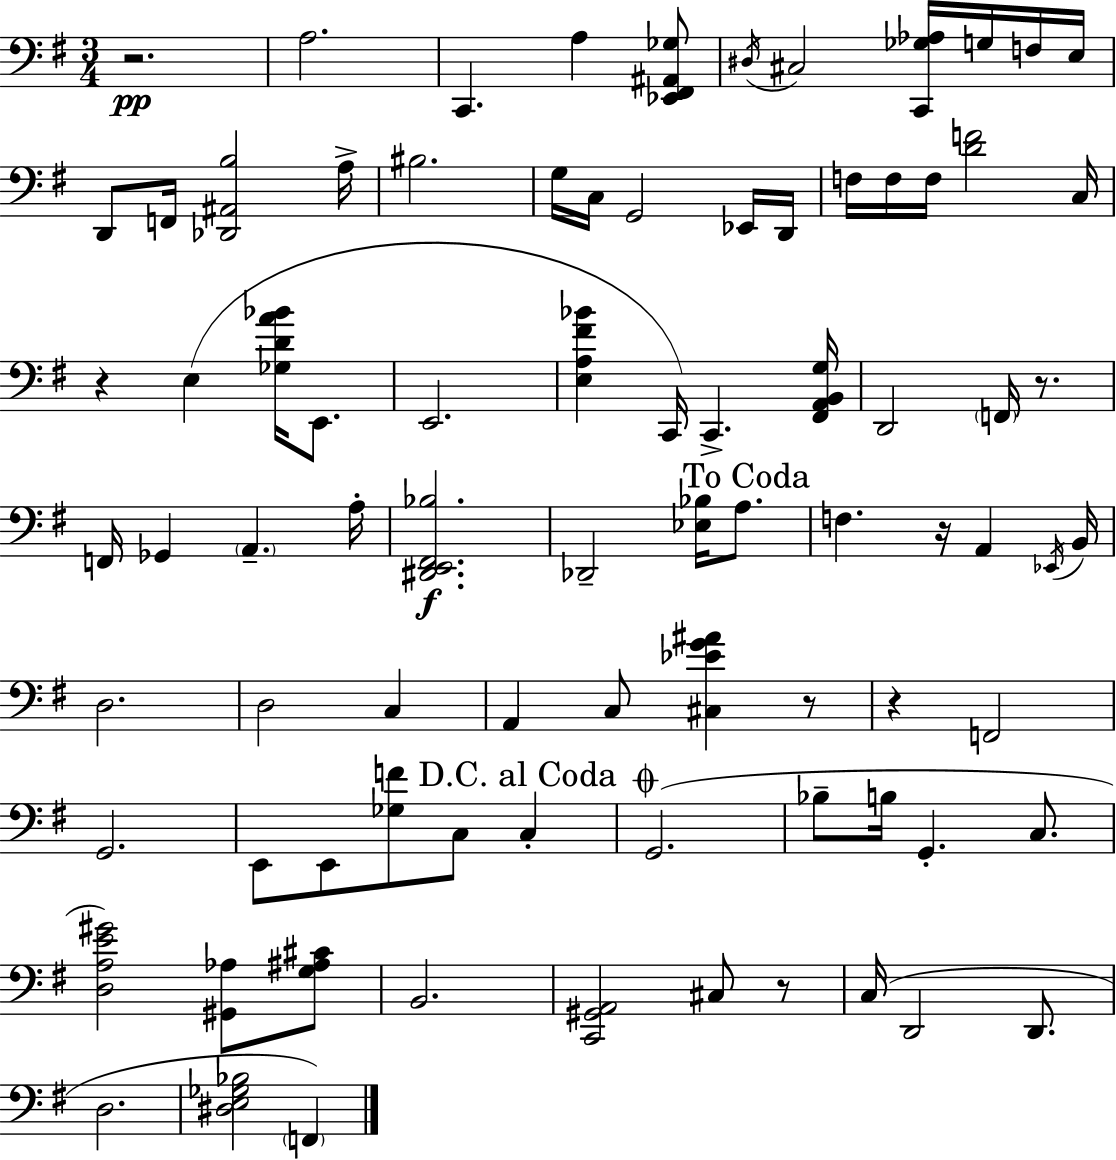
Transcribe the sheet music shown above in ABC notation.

X:1
T:
M:3/4
L:1/8
K:G clef=bass
!pp!z6 | A,6 | C,,3 A,2 [_E,,F,,^A,,_G,] | {/^D,/2} ^C,4 [=C,,_G,_A,]/2 =G,/2 =F,/2 E,/2 |
D,, =F,,/2 [_D,,^A,,B,]4 !accent!=A,/2 | ^B,6 | G,/2 C,/2 G,,4 _E,,/2 D,,/2 | =F,/2 =F,/2 =F,/2 [D=F]4 C,/2 |
z2 (E,2 [_G,DA_B]/2 E,,3/2 | E,,6 | [E,A,F_B]2 C,,/2) !accent!C,,3 [F,,A,,=B,,G,]/2 | D,,4 =F,,/2 z3/2 |
=F,,/2 _G,,2 !tenuto!A,,3 .A,/2 | !f![^D,,E,,F,,_B,]6 | !tenuto!_D,,4 [_E,_B,]/2 A,3/2 "^To Coda"| =F,3 z/2 A,,2 {/_E,,/2} B,,/2 |
D,6 | D,4 C,2 | A,,2 C, [^C,_EG^A]2 z | z2 =F,,4 |
G,,6 | E,, E,, [_G,=F] C, .C,2 "^D.C. al Coda"| (!coda!G,,6 | !tenuto!_B, =B,/2 .G,,3 C,3/2 |
[D,A,E^G]4) [^G,,_A,] [=G,^A,^C] | B,,6 | [C,,^G,,A,,]4 ^C, z | (C,/2 D,,4 D,,3/2 |
D,6 | [^D,E,_G,_B,]4 =F,,2) |]